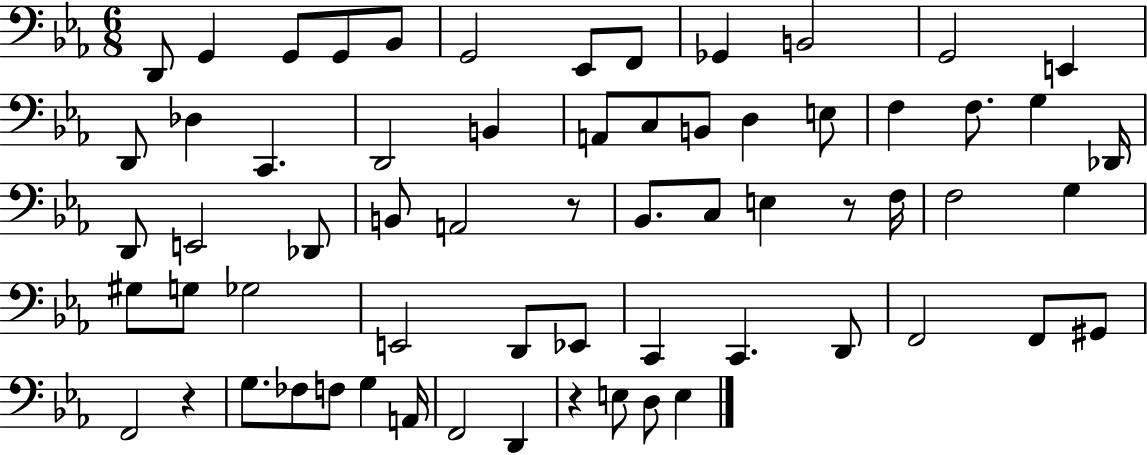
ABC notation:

X:1
T:
M:6/8
L:1/8
K:Eb clef=bass
D,, G,,2 G,, G,, B,, | G,,4 E,, F,, | _G,,2 =B,,4 | G,,4 =E,,2 |
D,, _D,2 C,,3 | D,,4 =B,,2 | =A,, C, =B,, D,2 =E, | F,2 F,3/2 G,2 _D,,/2 |
D,, =E,,4 _D,, | =B,, =A,,4 z | B,,3/2 C, =E,2 z F,/2 | F,4 G,2 |
^G, =G, _G,4 | =E,,4 D,, _E,, | C,,2 C,,3 D,, | F,,4 F,, ^G,, |
F,,4 z2 | G,3/2 _F, =F, G,2 =A,,/2 | F,,4 D,,2 | z2 =E, D, =E,2 |]